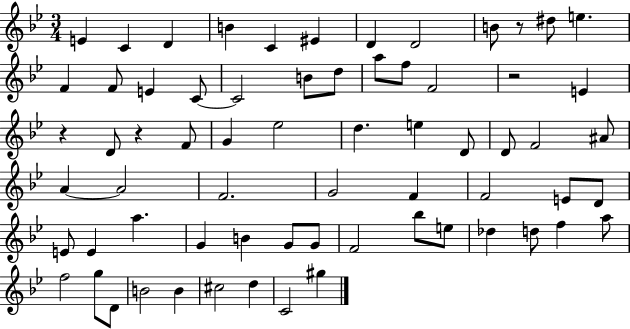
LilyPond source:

{
  \clef treble
  \numericTimeSignature
  \time 3/4
  \key bes \major
  e'4 c'4 d'4 | b'4 c'4 eis'4 | d'4 d'2 | b'8 r8 dis''8 e''4. | \break f'4 f'8 e'4 c'8~ | c'2 b'8 d''8 | a''8 f''8 f'2 | r2 e'4 | \break r4 d'8 r4 f'8 | g'4 ees''2 | d''4. e''4 d'8 | d'8 f'2 ais'8 | \break a'4~ a'2 | f'2. | g'2 f'4 | f'2 e'8 d'8 | \break e'8 e'4 a''4. | g'4 b'4 g'8 g'8 | f'2 bes''8 e''8 | des''4 d''8 f''4 a''8 | \break f''2 g''8 d'8 | b'2 b'4 | cis''2 d''4 | c'2 gis''4 | \break \bar "|."
}